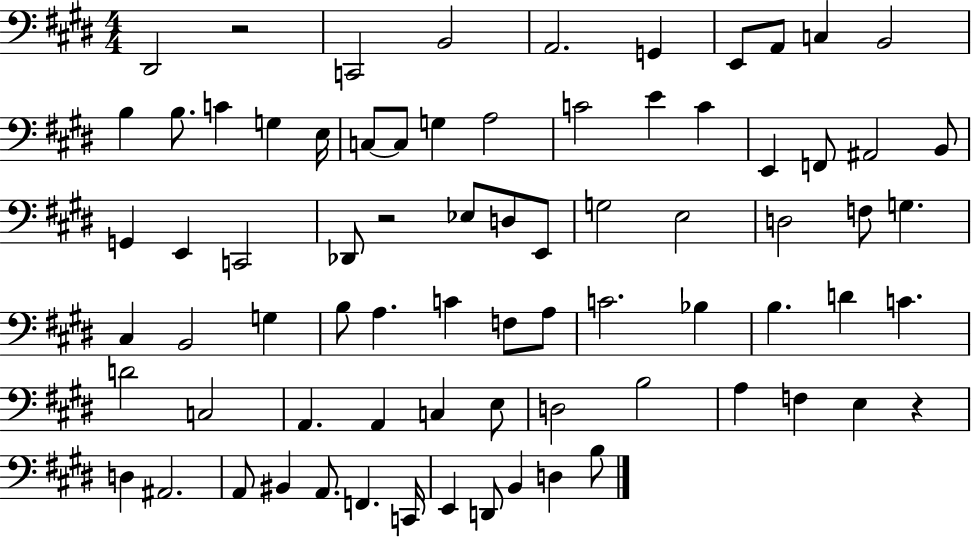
D#2/h R/h C2/h B2/h A2/h. G2/q E2/e A2/e C3/q B2/h B3/q B3/e. C4/q G3/q E3/s C3/e C3/e G3/q A3/h C4/h E4/q C4/q E2/q F2/e A#2/h B2/e G2/q E2/q C2/h Db2/e R/h Eb3/e D3/e E2/e G3/h E3/h D3/h F3/e G3/q. C#3/q B2/h G3/q B3/e A3/q. C4/q F3/e A3/e C4/h. Bb3/q B3/q. D4/q C4/q. D4/h C3/h A2/q. A2/q C3/q E3/e D3/h B3/h A3/q F3/q E3/q R/q D3/q A#2/h. A2/e B#2/q A2/e. F2/q. C2/s E2/q D2/e B2/q D3/q B3/e